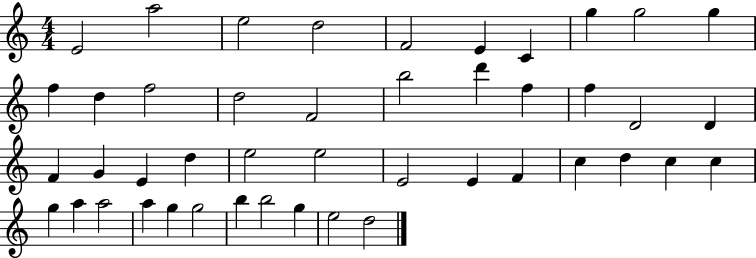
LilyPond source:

{
  \clef treble
  \numericTimeSignature
  \time 4/4
  \key c \major
  e'2 a''2 | e''2 d''2 | f'2 e'4 c'4 | g''4 g''2 g''4 | \break f''4 d''4 f''2 | d''2 f'2 | b''2 d'''4 f''4 | f''4 d'2 d'4 | \break f'4 g'4 e'4 d''4 | e''2 e''2 | e'2 e'4 f'4 | c''4 d''4 c''4 c''4 | \break g''4 a''4 a''2 | a''4 g''4 g''2 | b''4 b''2 g''4 | e''2 d''2 | \break \bar "|."
}